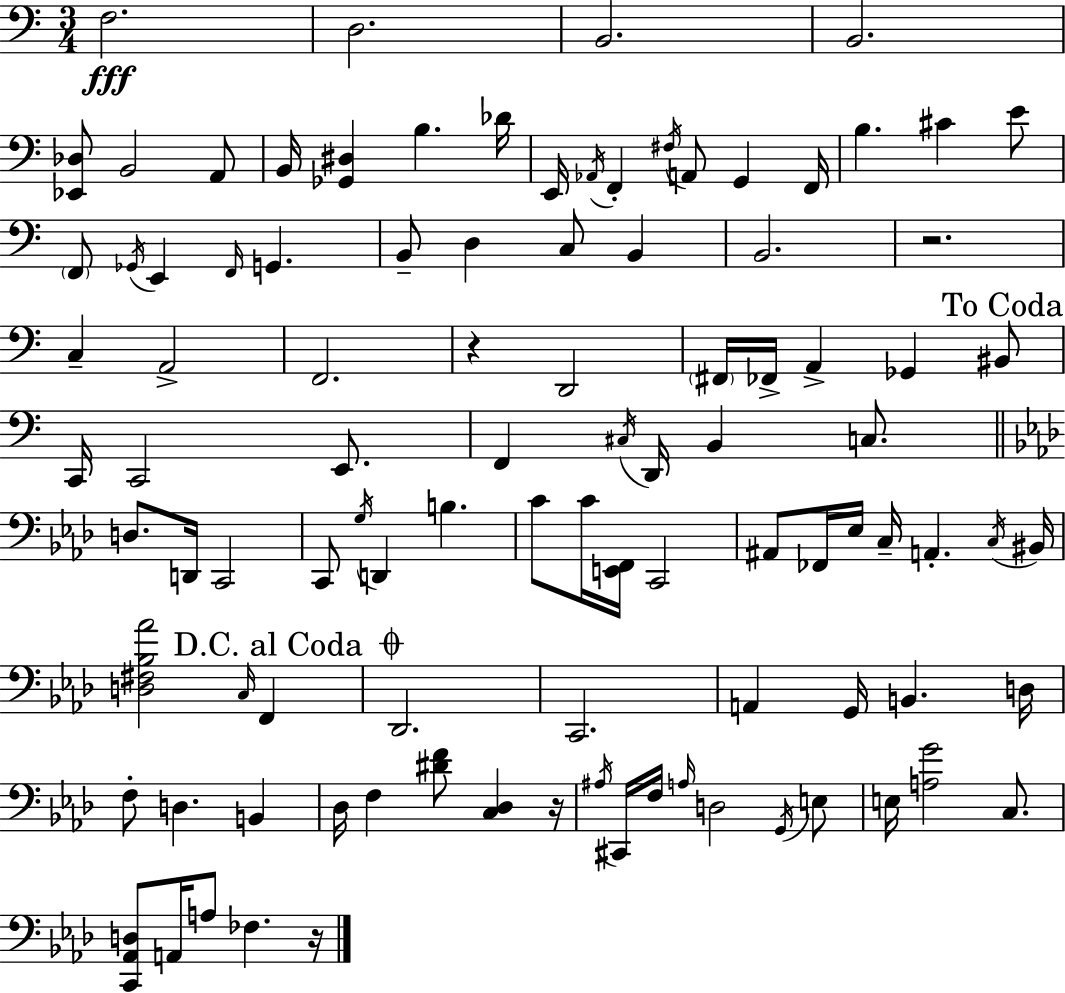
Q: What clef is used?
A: bass